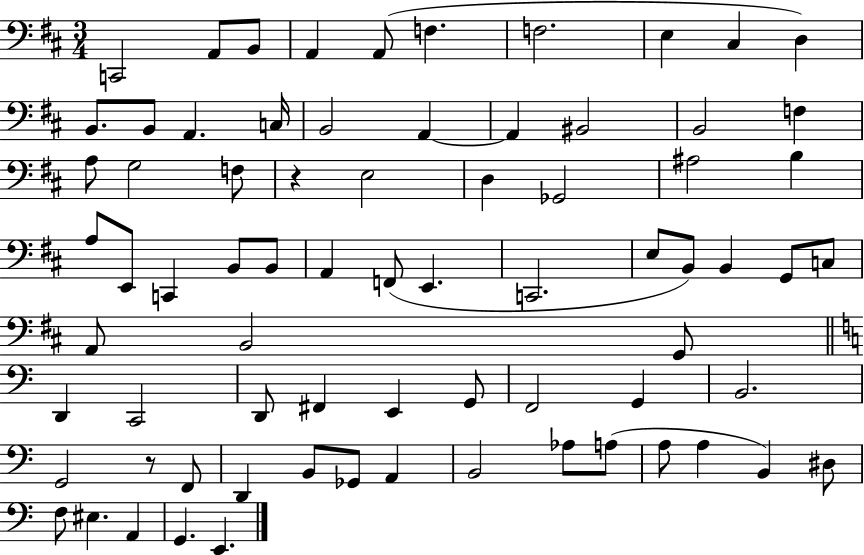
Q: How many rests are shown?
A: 2